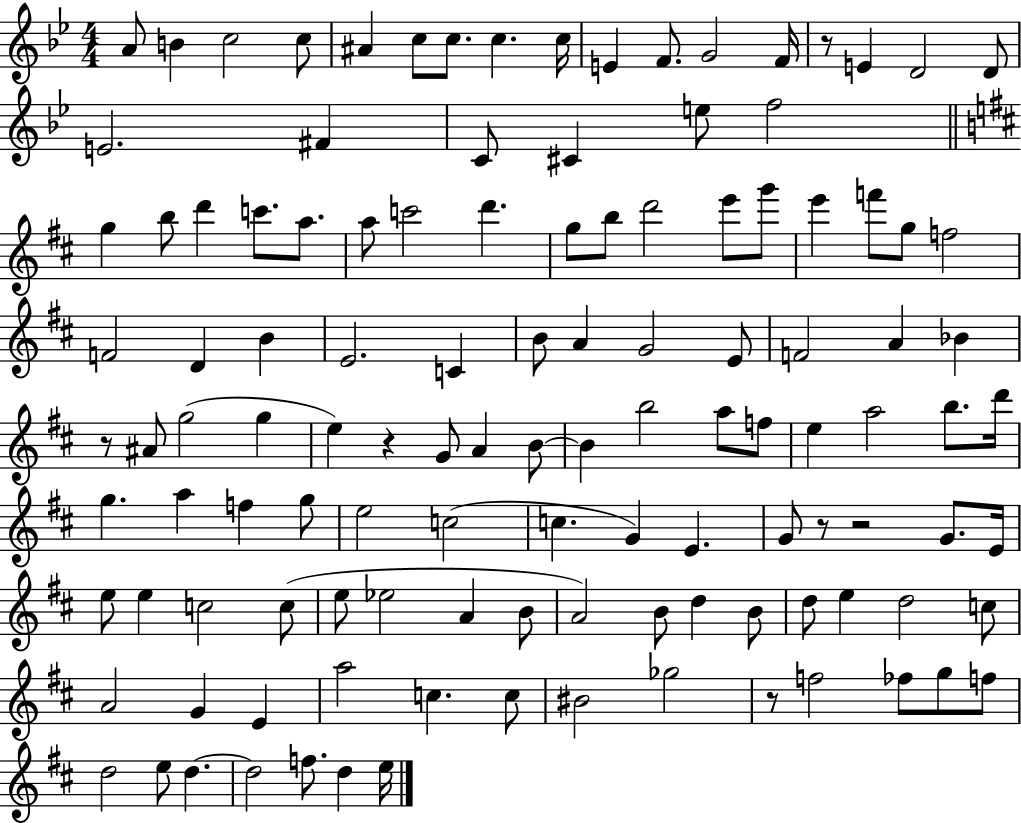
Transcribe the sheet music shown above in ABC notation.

X:1
T:
M:4/4
L:1/8
K:Bb
A =B2 c4 c | ^A2 c c3/2 c3 c/2 | =E2 F3/2 G4 F/2 | z =E2 D4 D |
=E6 ^F2 | C ^C2 =e f4 ||
K:D
g2 b d'2 =c'3/2 a3/2 | a =c'4 d'3 | g b d'4 e' g' | e'2 =f' g =f4 |
=F4 D2 B2 | E6 =C2 | B A2 G4 E | =F4 A2 _B2 |
z ^A (g4 g2 | e2) z2 G A2 B- | B2 b4 a =f | e2 a4 b3/2 d'/2 |
g3 a2 =f2 g | e4 (=c4 | =c3 G2) E3 | G z z4 G3/2 E/2 |
e e2 =c4 (=c | e _e4 A2 B | A4) B d2 B | d e2 d4 =c |
A4 G2 E2 | a4 =c3 =c | ^B4 _g4 | z =f4 _f g =f |
d4 e d3- | d4 =f3/2 d2 e/2 |]